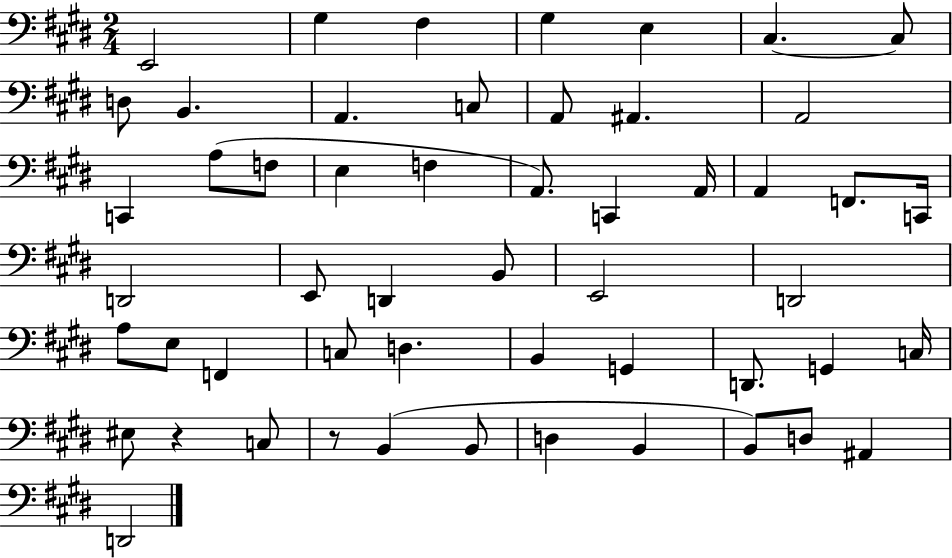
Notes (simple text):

E2/h G#3/q F#3/q G#3/q E3/q C#3/q. C#3/e D3/e B2/q. A2/q. C3/e A2/e A#2/q. A2/h C2/q A3/e F3/e E3/q F3/q A2/e. C2/q A2/s A2/q F2/e. C2/s D2/h E2/e D2/q B2/e E2/h D2/h A3/e E3/e F2/q C3/e D3/q. B2/q G2/q D2/e. G2/q C3/s E#3/e R/q C3/e R/e B2/q B2/e D3/q B2/q B2/e D3/e A#2/q D2/h